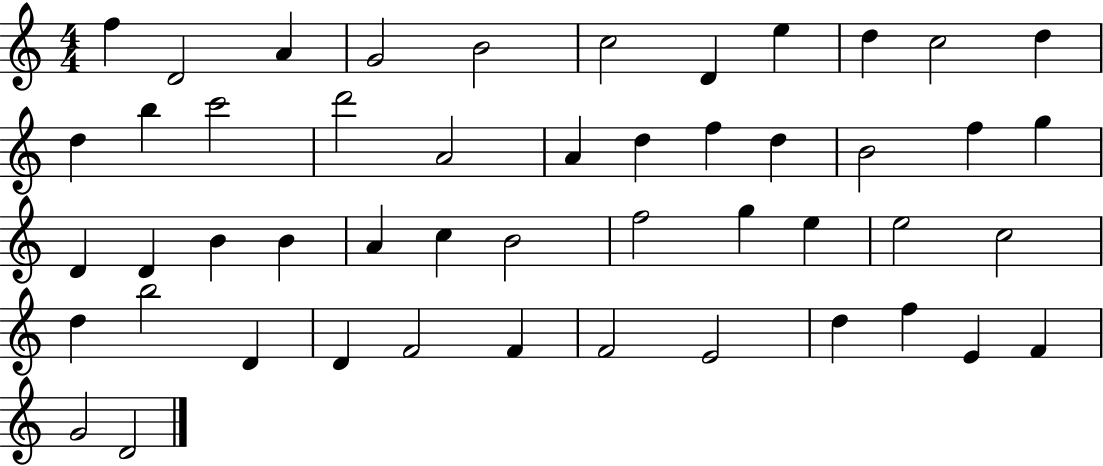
F5/q D4/h A4/q G4/h B4/h C5/h D4/q E5/q D5/q C5/h D5/q D5/q B5/q C6/h D6/h A4/h A4/q D5/q F5/q D5/q B4/h F5/q G5/q D4/q D4/q B4/q B4/q A4/q C5/q B4/h F5/h G5/q E5/q E5/h C5/h D5/q B5/h D4/q D4/q F4/h F4/q F4/h E4/h D5/q F5/q E4/q F4/q G4/h D4/h